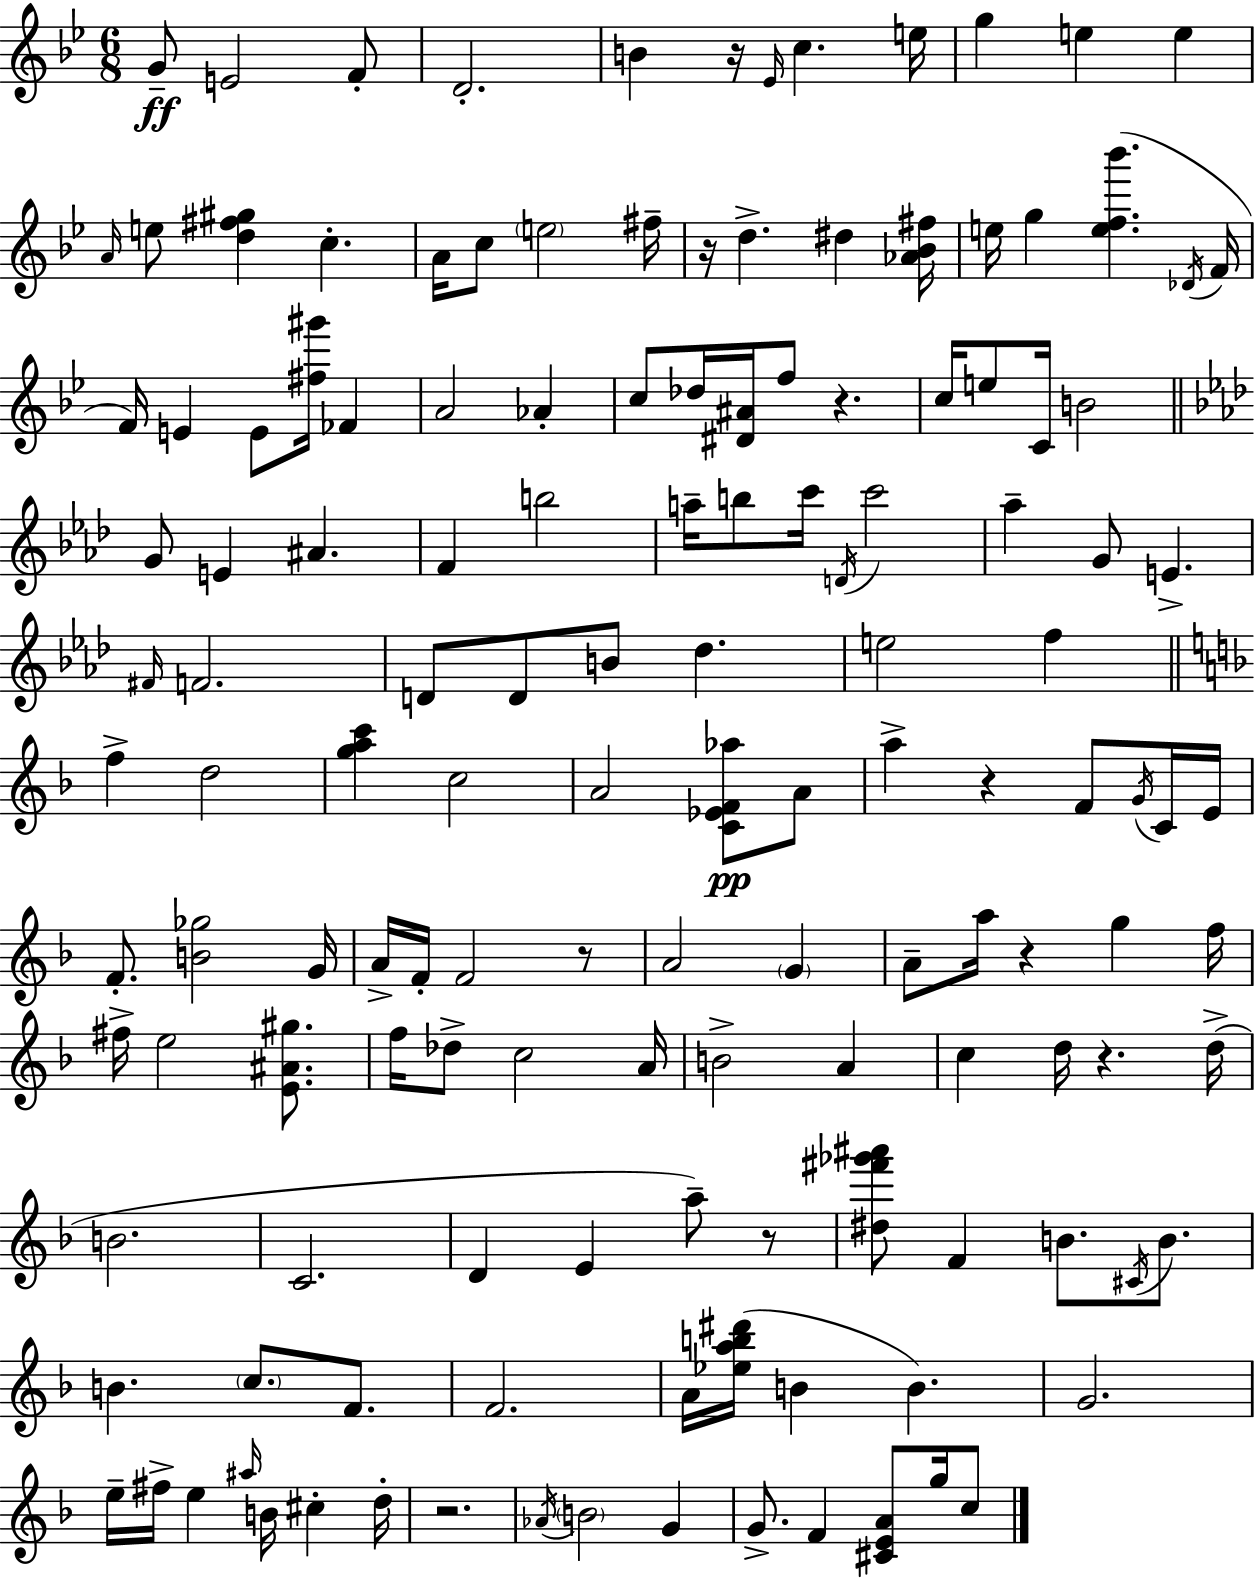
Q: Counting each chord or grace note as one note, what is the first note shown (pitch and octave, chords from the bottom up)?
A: G4